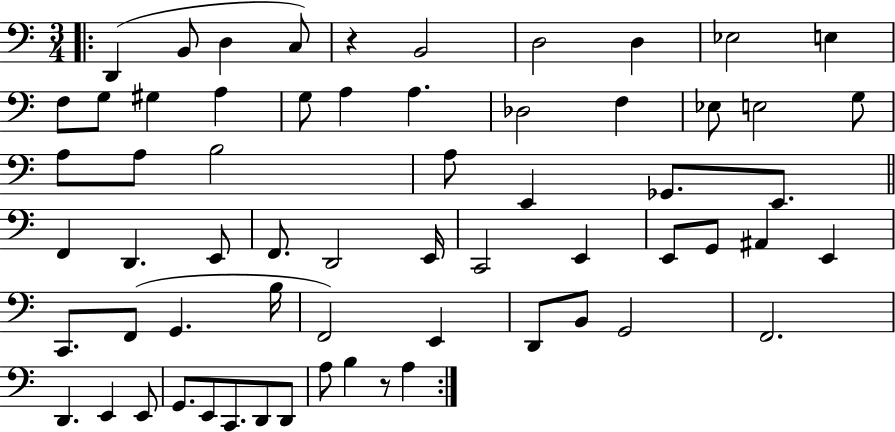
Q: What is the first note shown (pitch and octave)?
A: D2